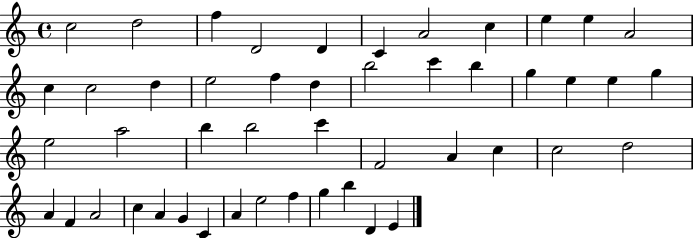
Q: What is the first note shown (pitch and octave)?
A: C5